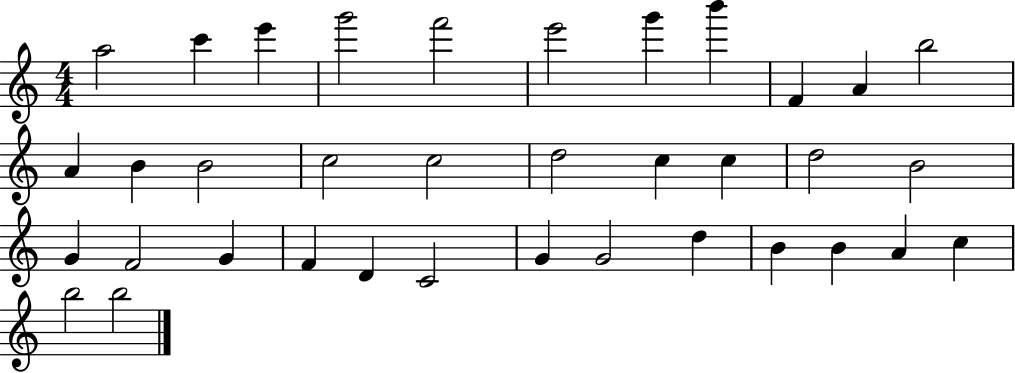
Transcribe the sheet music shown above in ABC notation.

X:1
T:
M:4/4
L:1/8
K:C
a4 c'2 e'2 | g'4 f'4 | e'4 g'2 b'2 | F2 A2 b4 |
A2 B2 B4 | c4 c4 | d4 c2 c2 | d4 B4 |
G2 F4 G2 | F2 D2 C4 | G2 G4 d2 | B2 B2 A2 c2 |
b4 b4 |]